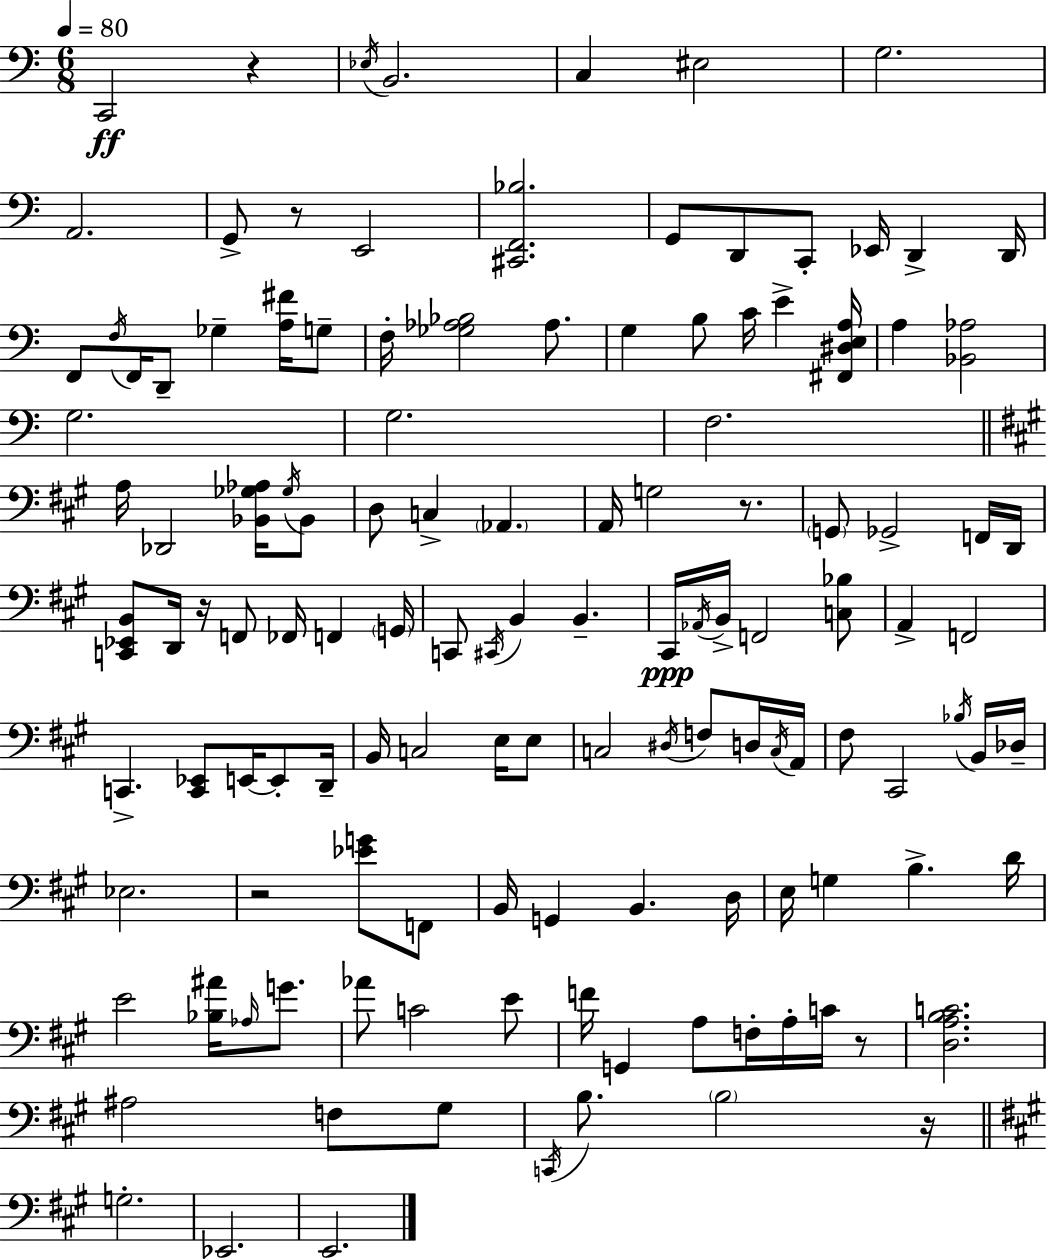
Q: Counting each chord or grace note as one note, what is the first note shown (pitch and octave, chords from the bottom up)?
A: C2